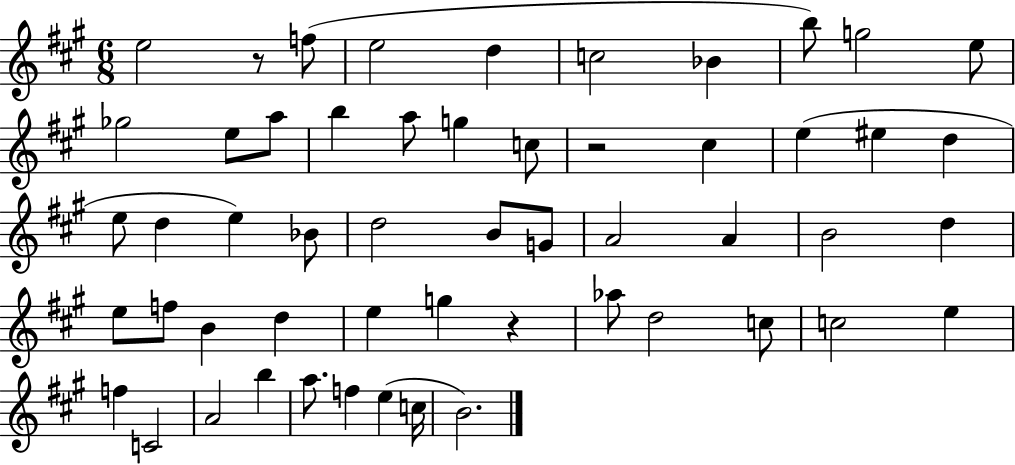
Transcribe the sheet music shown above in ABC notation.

X:1
T:
M:6/8
L:1/8
K:A
e4 z (=f | e4 d2 | =c4 _B2 | b) =g4 e |
_g4 e a | b2 a =g2 =c | z4 c2 | (e2 ^e2 d2 |
e d2 e2) _B | d4 B =G | A4 A2 | B4 d2 |
e =f B2 d2 | e2 =g2 z2 | _a d4 =c | =c4 e2 |
=f2 =C4 | A4 b2 | a3/2 =f2 (e2 =c/2 | B6) |]